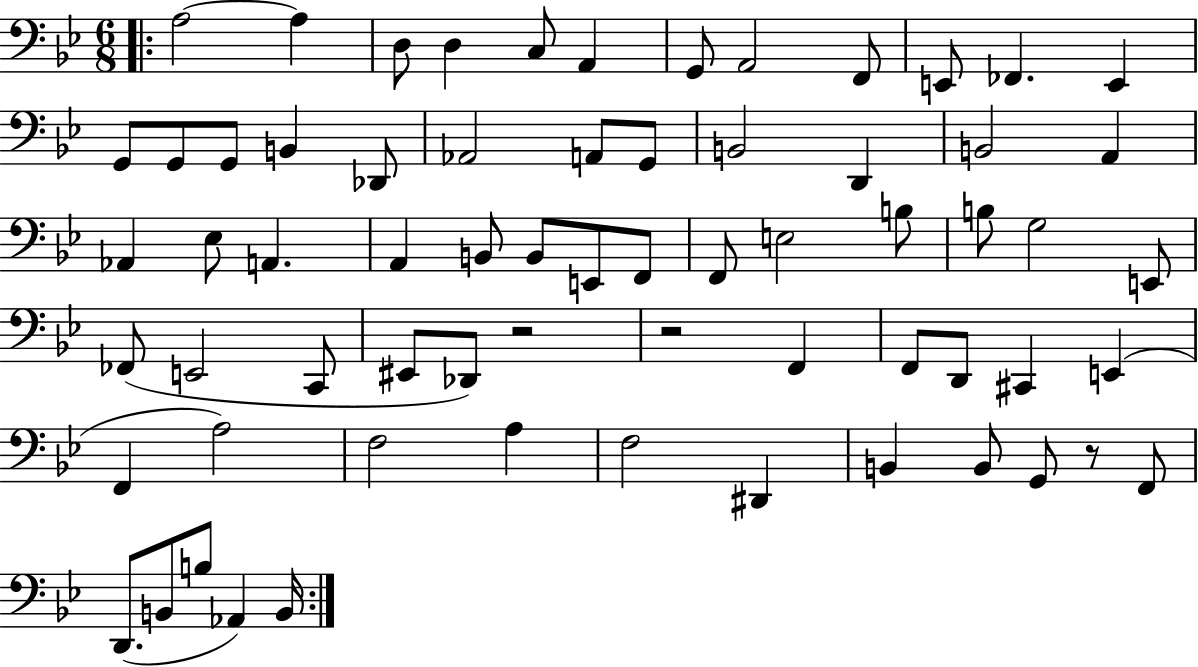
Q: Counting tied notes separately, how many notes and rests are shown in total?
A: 66